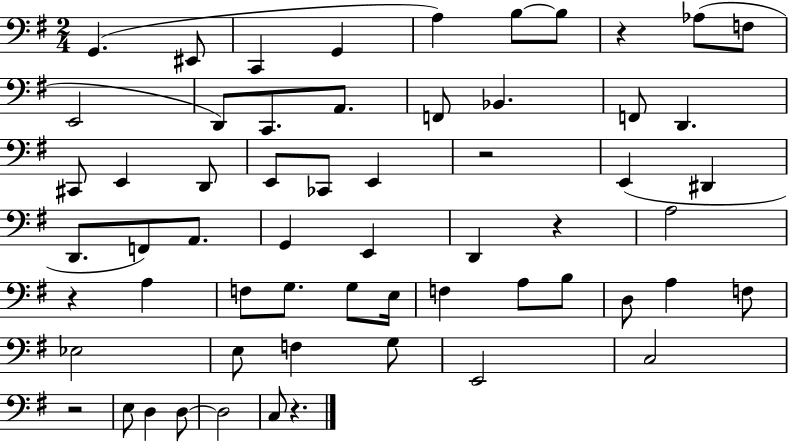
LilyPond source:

{
  \clef bass
  \numericTimeSignature
  \time 2/4
  \key g \major
  g,4.( eis,8 | c,4 g,4 | a4) b8~ b8 | r4 aes8( f8 | \break e,2 | d,8) c,8. a,8. | f,8 bes,4. | f,8 d,4. | \break cis,8 e,4 d,8 | e,8 ces,8 e,4 | r2 | e,4( dis,4 | \break d,8. f,8) a,8. | g,4 e,4 | d,4 r4 | a2 | \break r4 a4 | f8 g8. g8 e16 | f4 a8 b8 | d8 a4 f8 | \break ees2 | e8 f4 g8 | e,2 | c2 | \break r2 | e8 d4 d8~ | d2 | c8 r4. | \break \bar "|."
}